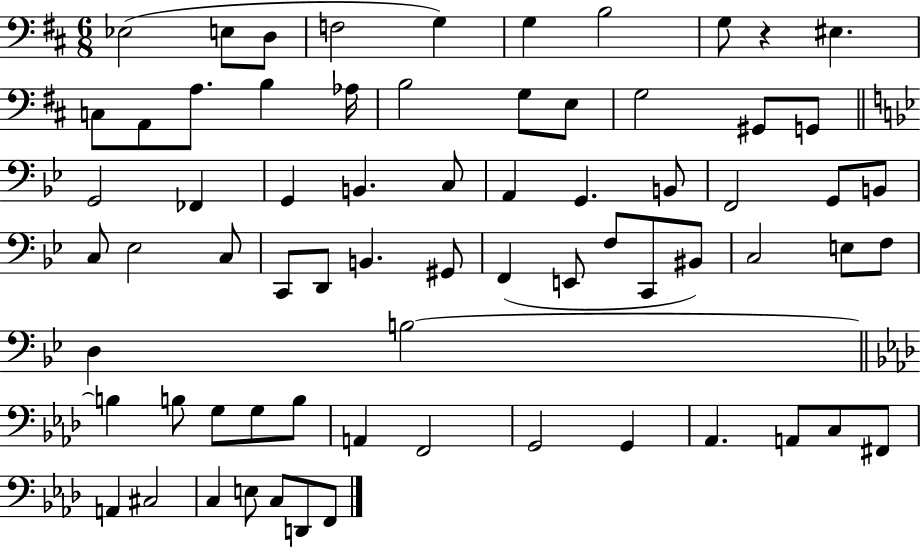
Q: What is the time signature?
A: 6/8